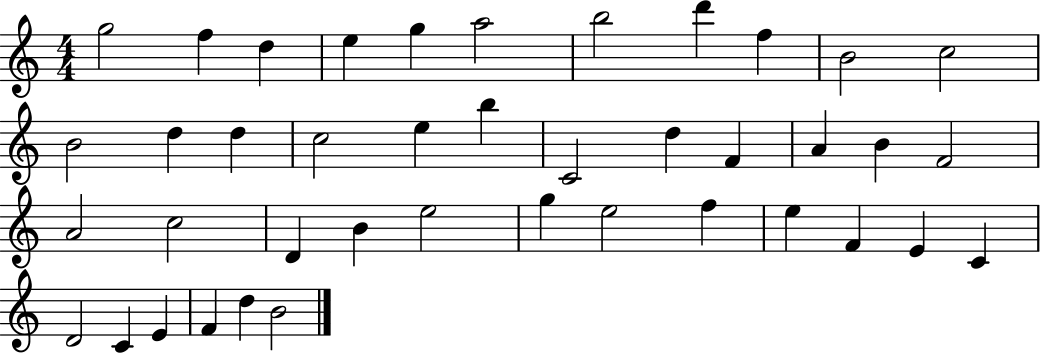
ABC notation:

X:1
T:
M:4/4
L:1/8
K:C
g4 f2 d2 | e2 g2 a4 | b4 d'2 f2 | B4 c4 |
B4 d2 d2 | c4 e2 b2 | C4 d2 F2 | A2 B2 F4 |
A4 c4 | D2 B2 e4 | g2 e4 f2 | e2 F2 E2 C2 |
D4 C2 E2 | F2 d2 B4 |]